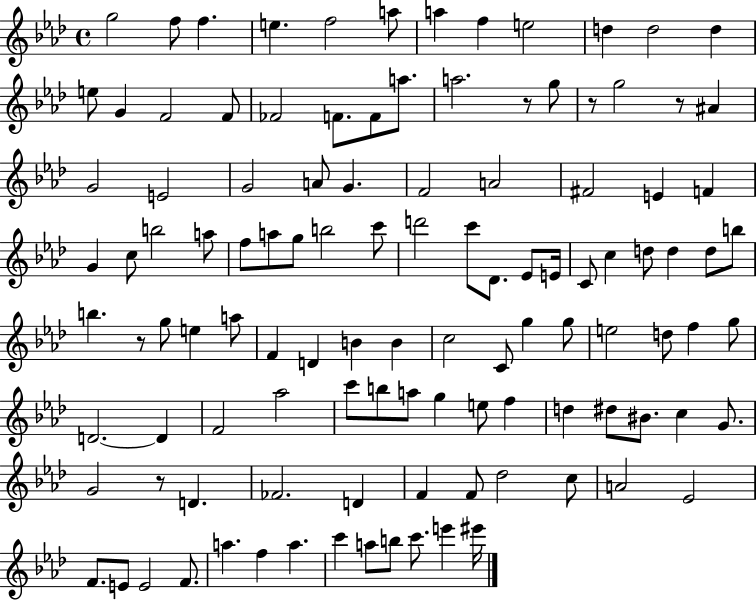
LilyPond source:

{
  \clef treble
  \time 4/4
  \defaultTimeSignature
  \key aes \major
  g''2 f''8 f''4. | e''4. f''2 a''8 | a''4 f''4 e''2 | d''4 d''2 d''4 | \break e''8 g'4 f'2 f'8 | fes'2 f'8. f'8 a''8. | a''2. r8 g''8 | r8 g''2 r8 ais'4 | \break g'2 e'2 | g'2 a'8 g'4. | f'2 a'2 | fis'2 e'4 f'4 | \break g'4 c''8 b''2 a''8 | f''8 a''8 g''8 b''2 c'''8 | d'''2 c'''8 des'8. ees'8 e'16 | c'8 c''4 d''8 d''4 d''8 b''8 | \break b''4. r8 g''8 e''4 a''8 | f'4 d'4 b'4 b'4 | c''2 c'8 g''4 g''8 | e''2 d''8 f''4 g''8 | \break d'2.~ d'4 | f'2 aes''2 | c'''8 b''8 a''8 g''4 e''8 f''4 | d''4 dis''8 bis'8. c''4 g'8. | \break g'2 r8 d'4. | fes'2. d'4 | f'4 f'8 des''2 c''8 | a'2 ees'2 | \break f'8. e'8 e'2 f'8. | a''4. f''4 a''4. | c'''4 a''8 b''8 c'''8. e'''4 eis'''16 | \bar "|."
}